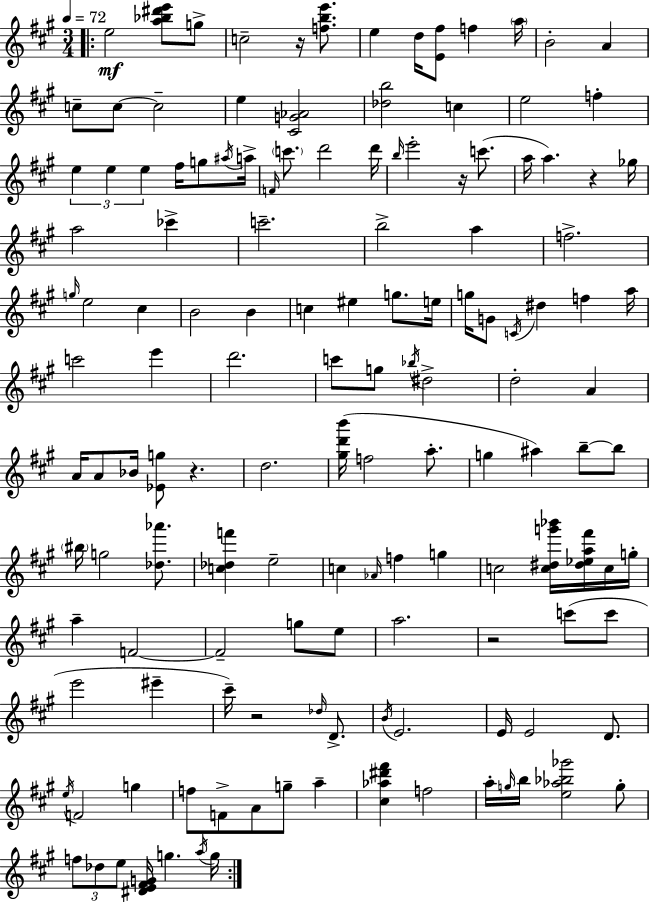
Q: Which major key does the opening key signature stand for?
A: A major